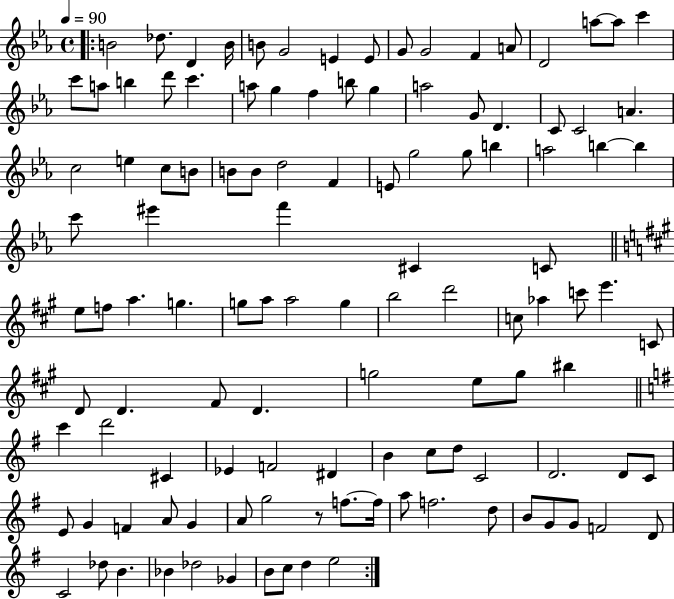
{
  \clef treble
  \time 4/4
  \defaultTimeSignature
  \key ees \major
  \tempo 4 = 90
  \repeat volta 2 { \bar ".|:" b'2 des''8. d'4 b'16 | b'8 g'2 e'4 e'8 | g'8 g'2 f'4 a'8 | d'2 a''8~ a''8 c'''4 | \break c'''8 a''8 b''4 d'''8 c'''4. | a''8 g''4 f''4 b''8 g''4 | a''2 g'8 d'4. | c'8 c'2 a'4. | \break c''2 e''4 c''8 b'8 | b'8 b'8 d''2 f'4 | e'8 g''2 g''8 b''4 | a''2 b''4~ b''4 | \break c'''8 eis'''4 f'''4 cis'4 c'8 | \bar "||" \break \key a \major e''8 f''8 a''4. g''4. | g''8 a''8 a''2 g''4 | b''2 d'''2 | c''8 aes''4 c'''8 e'''4. c'8 | \break d'8 d'4. fis'8 d'4. | g''2 e''8 g''8 bis''4 | \bar "||" \break \key g \major c'''4 d'''2 cis'4 | ees'4 f'2 dis'4 | b'4 c''8 d''8 c'2 | d'2. d'8 c'8 | \break e'8 g'4 f'4 a'8 g'4 | a'8 g''2 r8 f''8.~ f''16 | a''8 f''2. d''8 | b'8 g'8 g'8 f'2 d'8 | \break c'2 des''8 b'4. | bes'4 des''2 ges'4 | b'8 c''8 d''4 e''2 | }
}